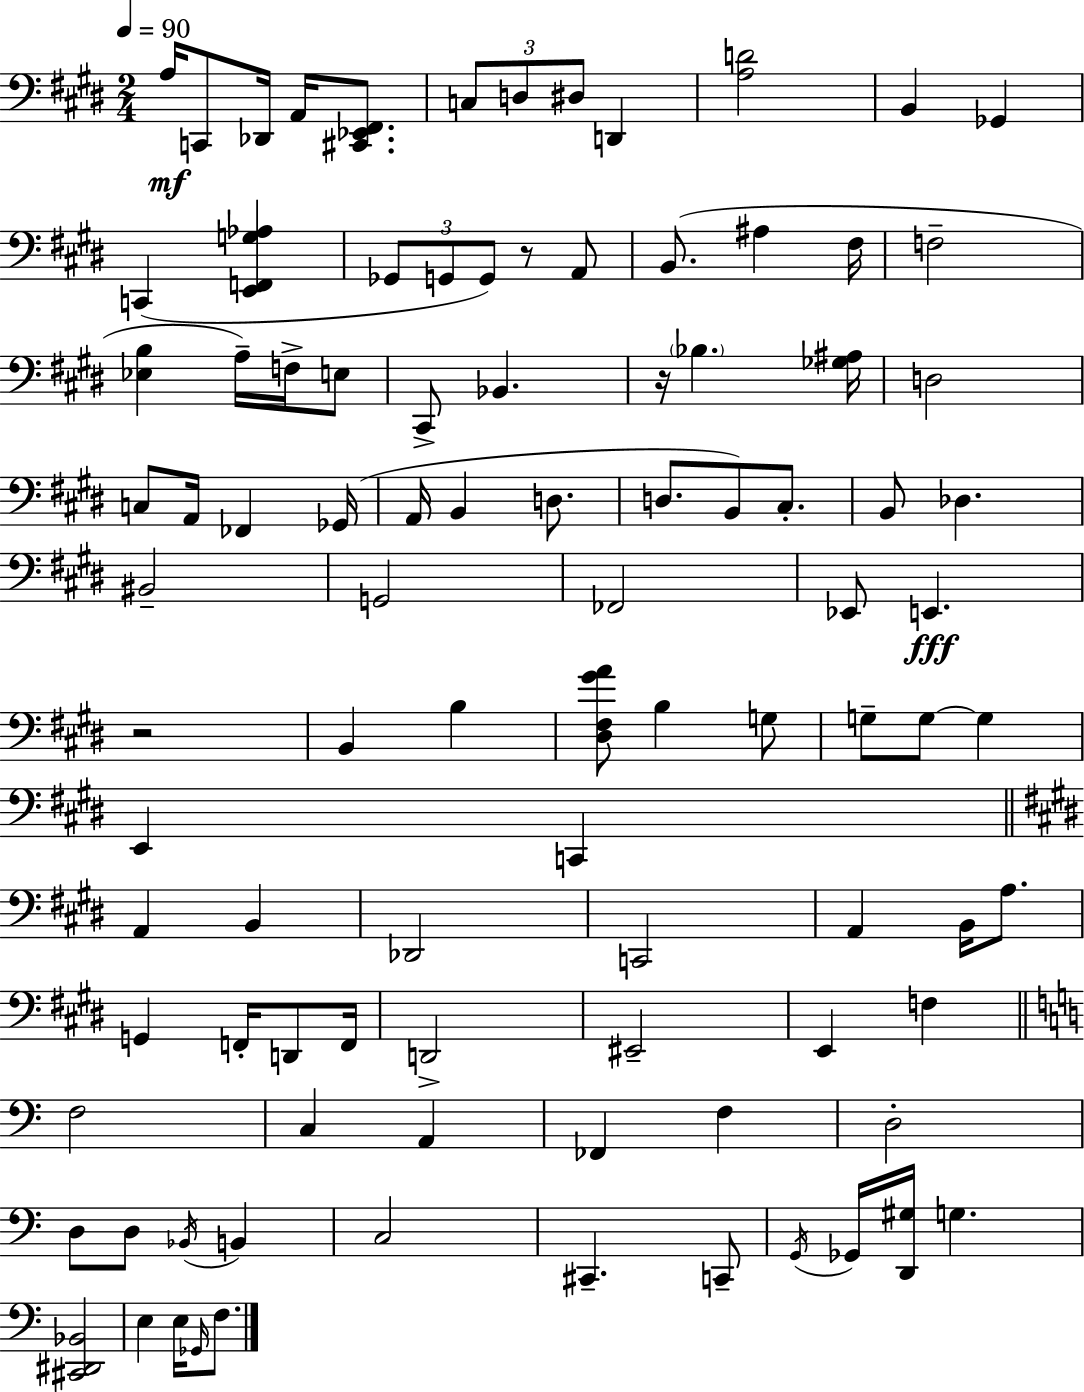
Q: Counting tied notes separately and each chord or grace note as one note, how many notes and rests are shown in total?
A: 98